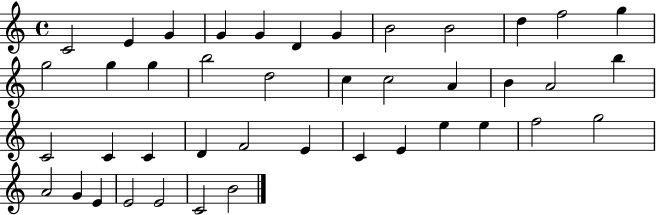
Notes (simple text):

C4/h E4/q G4/q G4/q G4/q D4/q G4/q B4/h B4/h D5/q F5/h G5/q G5/h G5/q G5/q B5/h D5/h C5/q C5/h A4/q B4/q A4/h B5/q C4/h C4/q C4/q D4/q F4/h E4/q C4/q E4/q E5/q E5/q F5/h G5/h A4/h G4/q E4/q E4/h E4/h C4/h B4/h